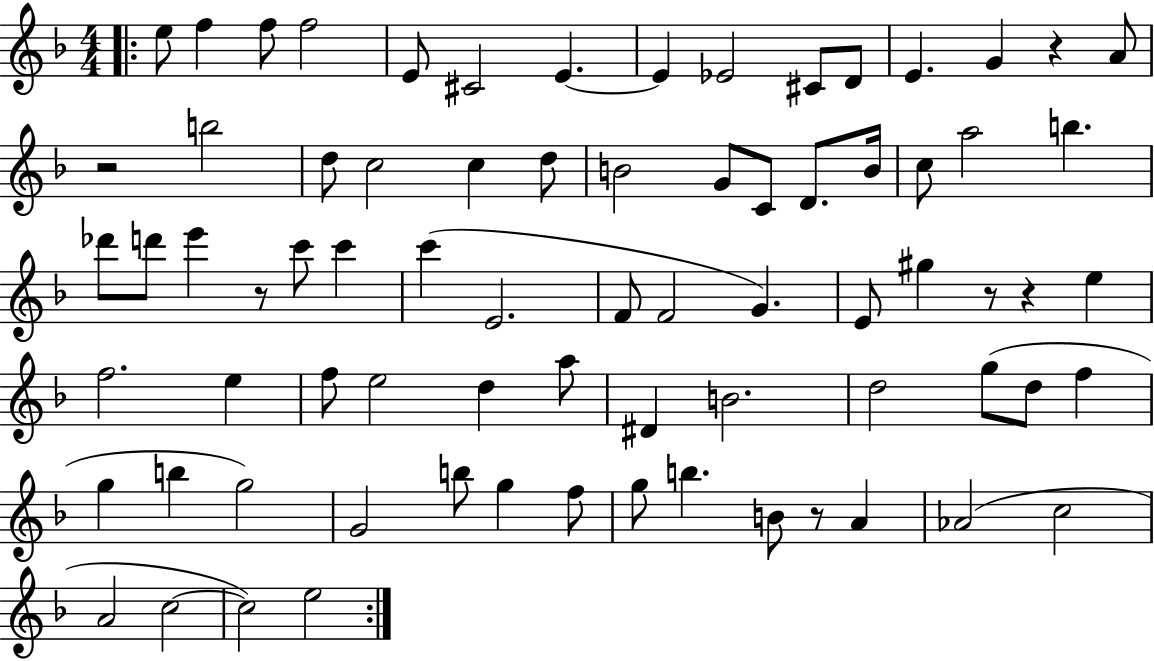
{
  \clef treble
  \numericTimeSignature
  \time 4/4
  \key f \major
  \repeat volta 2 { \bar ".|:" e''8 f''4 f''8 f''2 | e'8 cis'2 e'4.~ | e'4 ees'2 cis'8 d'8 | e'4. g'4 r4 a'8 | \break r2 b''2 | d''8 c''2 c''4 d''8 | b'2 g'8 c'8 d'8. b'16 | c''8 a''2 b''4. | \break des'''8 d'''8 e'''4 r8 c'''8 c'''4 | c'''4( e'2. | f'8 f'2 g'4.) | e'8 gis''4 r8 r4 e''4 | \break f''2. e''4 | f''8 e''2 d''4 a''8 | dis'4 b'2. | d''2 g''8( d''8 f''4 | \break g''4 b''4 g''2) | g'2 b''8 g''4 f''8 | g''8 b''4. b'8 r8 a'4 | aes'2( c''2 | \break a'2 c''2~ | c''2) e''2 | }
}